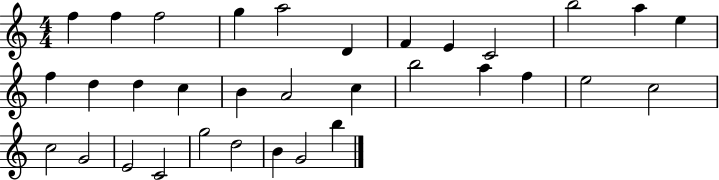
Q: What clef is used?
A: treble